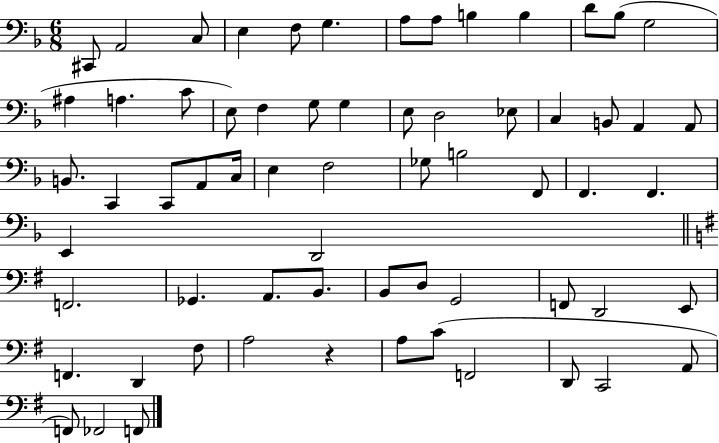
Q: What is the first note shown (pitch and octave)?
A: C#2